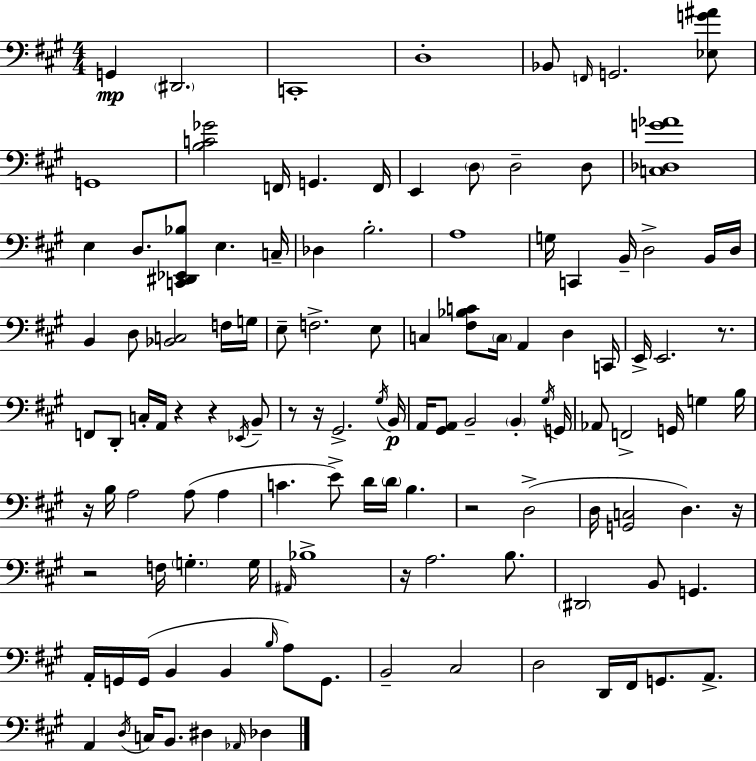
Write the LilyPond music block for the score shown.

{
  \clef bass
  \numericTimeSignature
  \time 4/4
  \key a \major
  g,4\mp \parenthesize dis,2. | c,1-. | d1-. | bes,8 \grace { f,16 } g,2. <ees g' ais'>8 | \break g,1 | <b c' ges'>2 f,16 g,4. f,16 | e,4 \parenthesize d8 d2-- d8 | <c des g' aes'>1 | \break e4 d8. <c, dis, ees, bes>8 e4. c16-- | des4 b2.-. | a1 | g16 c,4 b,16-- d2-> b,16 d16 | \break b,4 d8 <bes, c>2 f16 g16 | e8-- f2.-> e8 | c4 <fis bes c'>8 \parenthesize c16 a,4 d4 c,16 | e,16-> e,2. r8. | \break f,8 d,8-. c16-. a,16 r4 r4 \acciaccatura { ees,16 } b,8-- | r8 r16 gis,2.-> \acciaccatura { gis16 } b,16\p | a,16 <gis, a,>8 b,2-- \parenthesize b,4-. \acciaccatura { gis16 } g,16 | aes,8 f,2-> g,16 g4 b16 | \break r16 b16 a2 a8( a4 | c'4. e'8->) d'16 \parenthesize d'16 b4. | r2 d2->( | d16 <g, c>2 d4.) r16 | \break r2 f16 \parenthesize g4.-. g16 | \grace { ais,16 } bes1-> | r16 a2. b8. | \parenthesize dis,2 b,8 g,4. | \break a,16-. g,16 g,16( b,4 b,4 \grace { b16 } a8) g,8. | b,2-- cis2 | d2 d,16 fis,16 g,8. a,8.-> | a,4 \acciaccatura { d16 } c16 b,8. dis4 \grace { aes,16 } des4 | \break \bar "|."
}